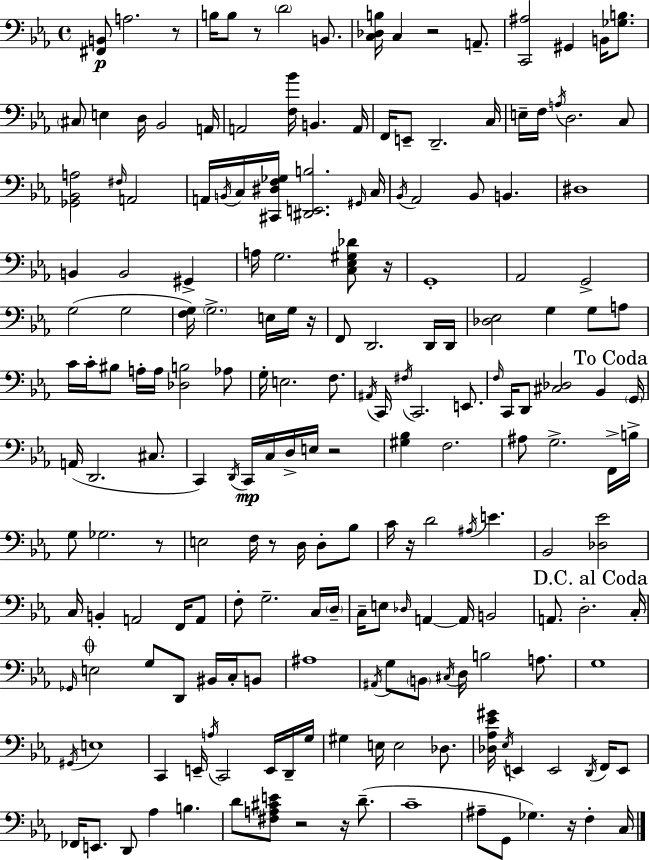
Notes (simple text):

[F#2,B2]/e A3/h. R/e B3/s B3/e R/e D4/h B2/e. [C3,Db3,B3]/s C3/q R/h A2/e. [C2,A#3]/h G#2/q B2/s [Gb3,B3]/e. C#3/e E3/q D3/s Bb2/h A2/s A2/h [F3,Bb4]/s B2/q. A2/s F2/s E2/e D2/h. C3/s E3/s F3/s {A3/s} D3/h. C3/e [Gb2,Bb2,A3]/h {F#3/s} A2/h A2/s {B2/s} C3/s [C#2,D#3,F3,Gb3]/s [D#2,E2,B3]/h. {G#2/s} C3/s {Bb2/s} Ab2/h Bb2/e B2/q. D#3/w B2/q B2/h G#2/q A3/s G3/h. [C3,Eb3,G#3,Db4]/e R/s G2/w Ab2/h G2/h G3/h G3/h [F3,G3]/s G3/h. E3/s G3/s R/s F2/e D2/h. D2/s D2/s [Db3,Eb3]/h G3/q G3/e A3/e C4/s C4/s B#3/e A3/s A3/s [Db3,B3]/h Ab3/e G3/s E3/h. F3/e. {A#2/s} C2/s {F#3/s} C2/h. E2/e. {F3/s} C2/s D2/e [C#3,Db3]/h Bb2/q G2/s A2/s D2/h. C#3/e. C2/q {D2/s} C2/s C3/s D3/s E3/s R/h [G#3,Bb3]/q F3/h. A#3/e G3/h. F2/s B3/s G3/e Gb3/h. R/e E3/h F3/s R/e D3/s D3/e Bb3/e C4/s R/s D4/h {A#3/s} E4/q. Bb2/h [Db3,Eb4]/h C3/s B2/q A2/h F2/s A2/e F3/e G3/h. C3/s D3/s C3/s E3/e {Db3/s} A2/q A2/s B2/h A2/e. D3/h. C3/s {Gb2/s} E3/h G3/e D2/e B#2/s C3/s B2/e A#3/w {A#2/s} G3/e B2/e {C#3/s} D3/s B3/h A3/e. G3/w {G#2/s} E3/w C2/q E2/s {A3/s} C2/h E2/s D2/s G3/s G#3/q E3/s E3/h Db3/e. [Db3,Ab3,Eb4,G#4]/s {Eb3/s} E2/q E2/h {D2/s} F2/s E2/e Fb2/s E2/e. D2/e Ab3/q B3/q. D4/e [F#3,A3,C#4,E4]/e R/h R/s D4/e. C4/w A#3/e G2/e Gb3/q. R/s F3/q C3/s